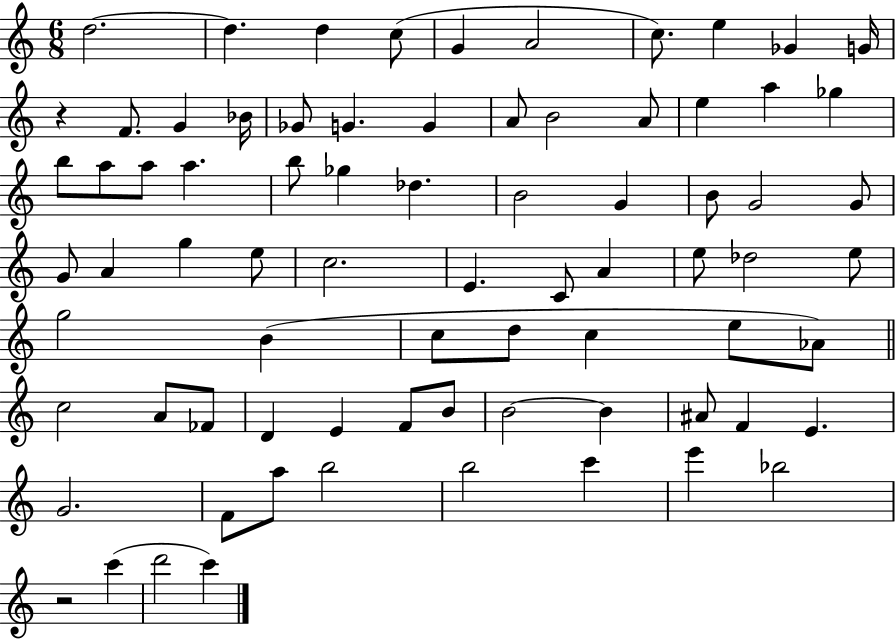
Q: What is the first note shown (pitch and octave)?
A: D5